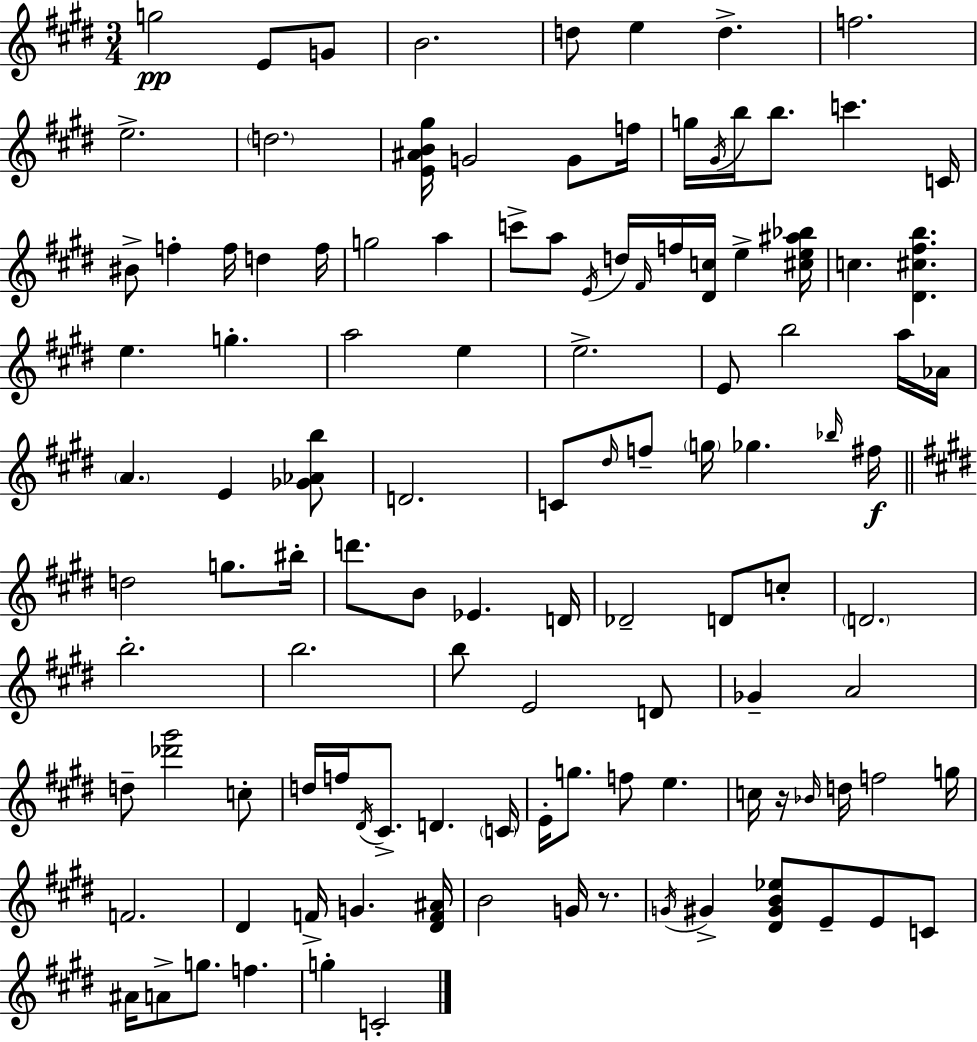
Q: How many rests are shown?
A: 2